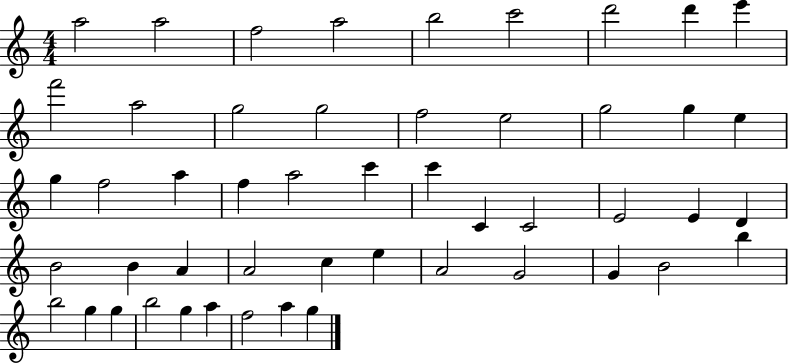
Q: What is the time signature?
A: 4/4